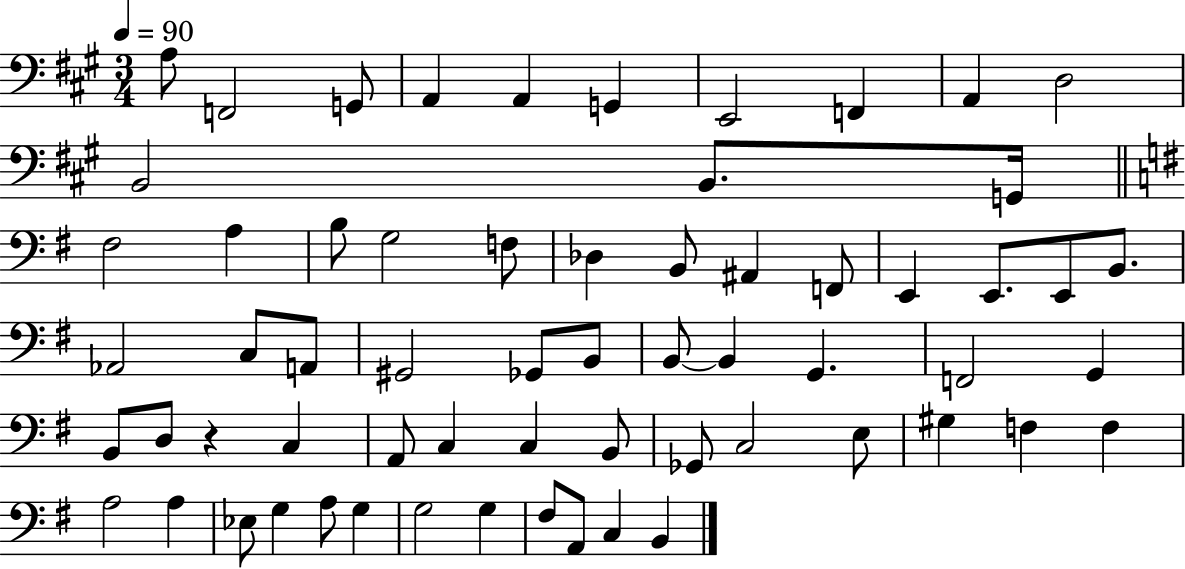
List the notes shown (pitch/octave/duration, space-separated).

A3/e F2/h G2/e A2/q A2/q G2/q E2/h F2/q A2/q D3/h B2/h B2/e. G2/s F#3/h A3/q B3/e G3/h F3/e Db3/q B2/e A#2/q F2/e E2/q E2/e. E2/e B2/e. Ab2/h C3/e A2/e G#2/h Gb2/e B2/e B2/e B2/q G2/q. F2/h G2/q B2/e D3/e R/q C3/q A2/e C3/q C3/q B2/e Gb2/e C3/h E3/e G#3/q F3/q F3/q A3/h A3/q Eb3/e G3/q A3/e G3/q G3/h G3/q F#3/e A2/e C3/q B2/q